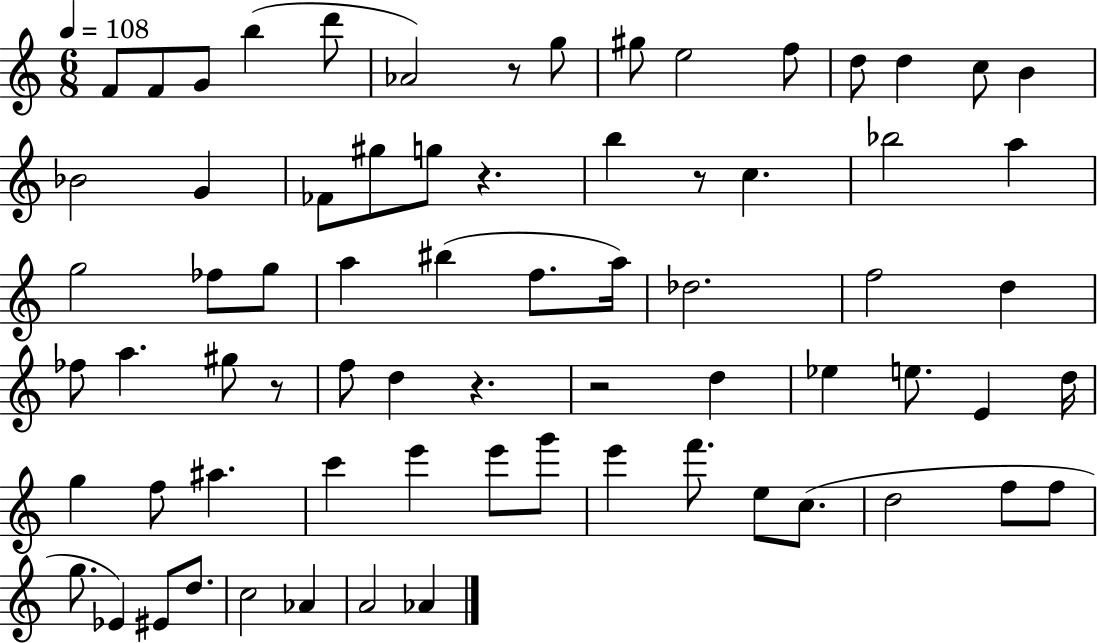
F4/e F4/e G4/e B5/q D6/e Ab4/h R/e G5/e G#5/e E5/h F5/e D5/e D5/q C5/e B4/q Bb4/h G4/q Fb4/e G#5/e G5/e R/q. B5/q R/e C5/q. Bb5/h A5/q G5/h Fb5/e G5/e A5/q B#5/q F5/e. A5/s Db5/h. F5/h D5/q Fb5/e A5/q. G#5/e R/e F5/e D5/q R/q. R/h D5/q Eb5/q E5/e. E4/q D5/s G5/q F5/e A#5/q. C6/q E6/q E6/e G6/e E6/q F6/e. E5/e C5/e. D5/h F5/e F5/e G5/e. Eb4/q E#4/e D5/e. C5/h Ab4/q A4/h Ab4/q